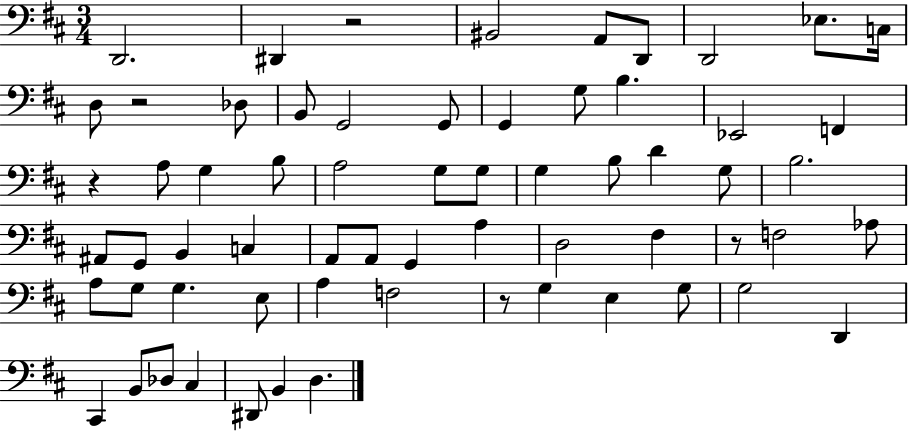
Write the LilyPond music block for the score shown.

{
  \clef bass
  \numericTimeSignature
  \time 3/4
  \key d \major
  d,2. | dis,4 r2 | bis,2 a,8 d,8 | d,2 ees8. c16 | \break d8 r2 des8 | b,8 g,2 g,8 | g,4 g8 b4. | ees,2 f,4 | \break r4 a8 g4 b8 | a2 g8 g8 | g4 b8 d'4 g8 | b2. | \break ais,8 g,8 b,4 c4 | a,8 a,8 g,4 a4 | d2 fis4 | r8 f2 aes8 | \break a8 g8 g4. e8 | a4 f2 | r8 g4 e4 g8 | g2 d,4 | \break cis,4 b,8 des8 cis4 | dis,8 b,4 d4. | \bar "|."
}